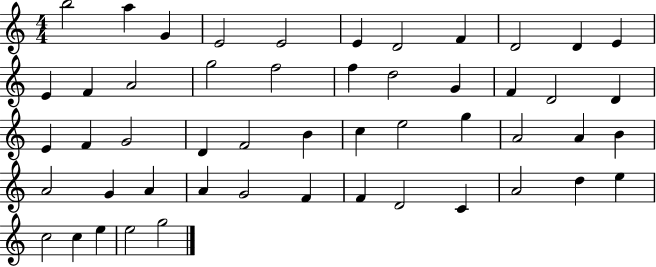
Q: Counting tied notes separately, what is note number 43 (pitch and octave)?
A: C4